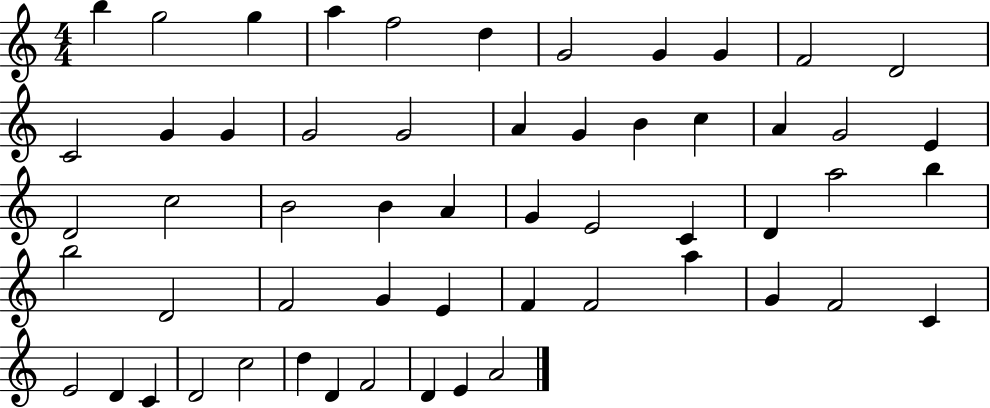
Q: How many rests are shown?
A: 0